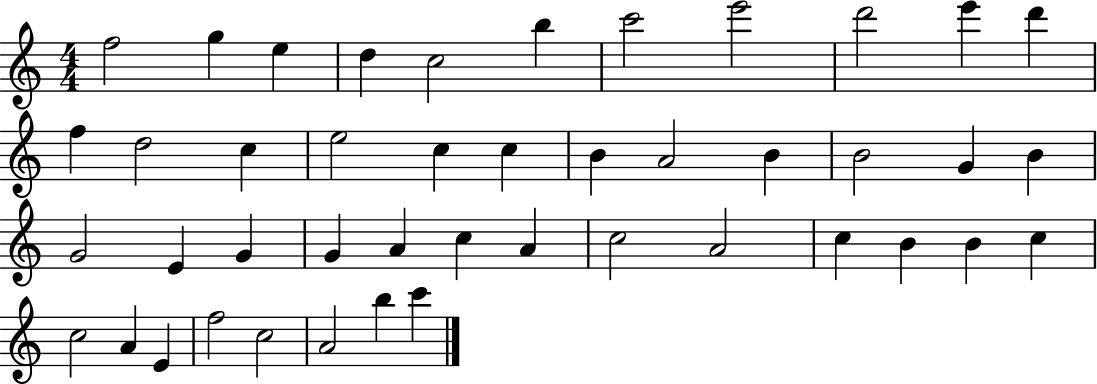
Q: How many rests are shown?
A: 0